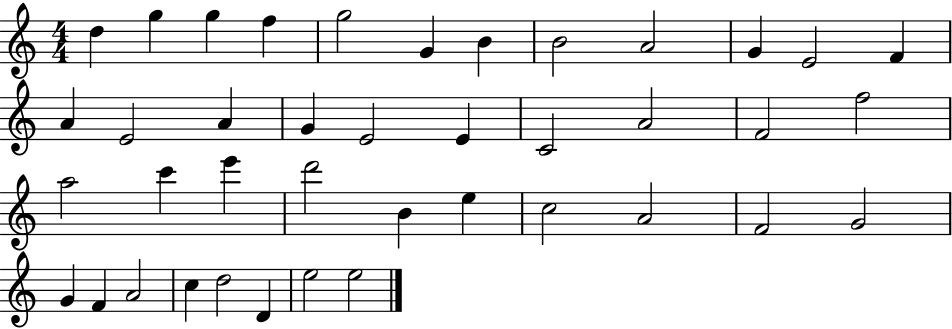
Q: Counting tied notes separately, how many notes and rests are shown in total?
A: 40